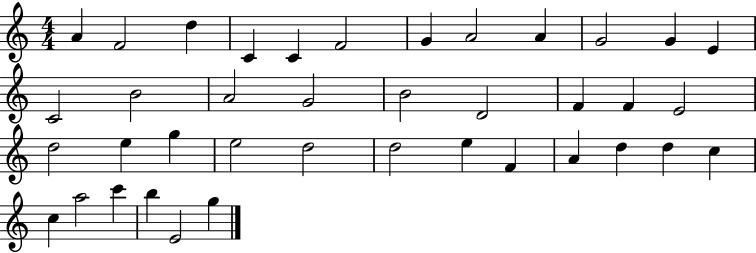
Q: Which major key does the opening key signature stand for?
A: C major